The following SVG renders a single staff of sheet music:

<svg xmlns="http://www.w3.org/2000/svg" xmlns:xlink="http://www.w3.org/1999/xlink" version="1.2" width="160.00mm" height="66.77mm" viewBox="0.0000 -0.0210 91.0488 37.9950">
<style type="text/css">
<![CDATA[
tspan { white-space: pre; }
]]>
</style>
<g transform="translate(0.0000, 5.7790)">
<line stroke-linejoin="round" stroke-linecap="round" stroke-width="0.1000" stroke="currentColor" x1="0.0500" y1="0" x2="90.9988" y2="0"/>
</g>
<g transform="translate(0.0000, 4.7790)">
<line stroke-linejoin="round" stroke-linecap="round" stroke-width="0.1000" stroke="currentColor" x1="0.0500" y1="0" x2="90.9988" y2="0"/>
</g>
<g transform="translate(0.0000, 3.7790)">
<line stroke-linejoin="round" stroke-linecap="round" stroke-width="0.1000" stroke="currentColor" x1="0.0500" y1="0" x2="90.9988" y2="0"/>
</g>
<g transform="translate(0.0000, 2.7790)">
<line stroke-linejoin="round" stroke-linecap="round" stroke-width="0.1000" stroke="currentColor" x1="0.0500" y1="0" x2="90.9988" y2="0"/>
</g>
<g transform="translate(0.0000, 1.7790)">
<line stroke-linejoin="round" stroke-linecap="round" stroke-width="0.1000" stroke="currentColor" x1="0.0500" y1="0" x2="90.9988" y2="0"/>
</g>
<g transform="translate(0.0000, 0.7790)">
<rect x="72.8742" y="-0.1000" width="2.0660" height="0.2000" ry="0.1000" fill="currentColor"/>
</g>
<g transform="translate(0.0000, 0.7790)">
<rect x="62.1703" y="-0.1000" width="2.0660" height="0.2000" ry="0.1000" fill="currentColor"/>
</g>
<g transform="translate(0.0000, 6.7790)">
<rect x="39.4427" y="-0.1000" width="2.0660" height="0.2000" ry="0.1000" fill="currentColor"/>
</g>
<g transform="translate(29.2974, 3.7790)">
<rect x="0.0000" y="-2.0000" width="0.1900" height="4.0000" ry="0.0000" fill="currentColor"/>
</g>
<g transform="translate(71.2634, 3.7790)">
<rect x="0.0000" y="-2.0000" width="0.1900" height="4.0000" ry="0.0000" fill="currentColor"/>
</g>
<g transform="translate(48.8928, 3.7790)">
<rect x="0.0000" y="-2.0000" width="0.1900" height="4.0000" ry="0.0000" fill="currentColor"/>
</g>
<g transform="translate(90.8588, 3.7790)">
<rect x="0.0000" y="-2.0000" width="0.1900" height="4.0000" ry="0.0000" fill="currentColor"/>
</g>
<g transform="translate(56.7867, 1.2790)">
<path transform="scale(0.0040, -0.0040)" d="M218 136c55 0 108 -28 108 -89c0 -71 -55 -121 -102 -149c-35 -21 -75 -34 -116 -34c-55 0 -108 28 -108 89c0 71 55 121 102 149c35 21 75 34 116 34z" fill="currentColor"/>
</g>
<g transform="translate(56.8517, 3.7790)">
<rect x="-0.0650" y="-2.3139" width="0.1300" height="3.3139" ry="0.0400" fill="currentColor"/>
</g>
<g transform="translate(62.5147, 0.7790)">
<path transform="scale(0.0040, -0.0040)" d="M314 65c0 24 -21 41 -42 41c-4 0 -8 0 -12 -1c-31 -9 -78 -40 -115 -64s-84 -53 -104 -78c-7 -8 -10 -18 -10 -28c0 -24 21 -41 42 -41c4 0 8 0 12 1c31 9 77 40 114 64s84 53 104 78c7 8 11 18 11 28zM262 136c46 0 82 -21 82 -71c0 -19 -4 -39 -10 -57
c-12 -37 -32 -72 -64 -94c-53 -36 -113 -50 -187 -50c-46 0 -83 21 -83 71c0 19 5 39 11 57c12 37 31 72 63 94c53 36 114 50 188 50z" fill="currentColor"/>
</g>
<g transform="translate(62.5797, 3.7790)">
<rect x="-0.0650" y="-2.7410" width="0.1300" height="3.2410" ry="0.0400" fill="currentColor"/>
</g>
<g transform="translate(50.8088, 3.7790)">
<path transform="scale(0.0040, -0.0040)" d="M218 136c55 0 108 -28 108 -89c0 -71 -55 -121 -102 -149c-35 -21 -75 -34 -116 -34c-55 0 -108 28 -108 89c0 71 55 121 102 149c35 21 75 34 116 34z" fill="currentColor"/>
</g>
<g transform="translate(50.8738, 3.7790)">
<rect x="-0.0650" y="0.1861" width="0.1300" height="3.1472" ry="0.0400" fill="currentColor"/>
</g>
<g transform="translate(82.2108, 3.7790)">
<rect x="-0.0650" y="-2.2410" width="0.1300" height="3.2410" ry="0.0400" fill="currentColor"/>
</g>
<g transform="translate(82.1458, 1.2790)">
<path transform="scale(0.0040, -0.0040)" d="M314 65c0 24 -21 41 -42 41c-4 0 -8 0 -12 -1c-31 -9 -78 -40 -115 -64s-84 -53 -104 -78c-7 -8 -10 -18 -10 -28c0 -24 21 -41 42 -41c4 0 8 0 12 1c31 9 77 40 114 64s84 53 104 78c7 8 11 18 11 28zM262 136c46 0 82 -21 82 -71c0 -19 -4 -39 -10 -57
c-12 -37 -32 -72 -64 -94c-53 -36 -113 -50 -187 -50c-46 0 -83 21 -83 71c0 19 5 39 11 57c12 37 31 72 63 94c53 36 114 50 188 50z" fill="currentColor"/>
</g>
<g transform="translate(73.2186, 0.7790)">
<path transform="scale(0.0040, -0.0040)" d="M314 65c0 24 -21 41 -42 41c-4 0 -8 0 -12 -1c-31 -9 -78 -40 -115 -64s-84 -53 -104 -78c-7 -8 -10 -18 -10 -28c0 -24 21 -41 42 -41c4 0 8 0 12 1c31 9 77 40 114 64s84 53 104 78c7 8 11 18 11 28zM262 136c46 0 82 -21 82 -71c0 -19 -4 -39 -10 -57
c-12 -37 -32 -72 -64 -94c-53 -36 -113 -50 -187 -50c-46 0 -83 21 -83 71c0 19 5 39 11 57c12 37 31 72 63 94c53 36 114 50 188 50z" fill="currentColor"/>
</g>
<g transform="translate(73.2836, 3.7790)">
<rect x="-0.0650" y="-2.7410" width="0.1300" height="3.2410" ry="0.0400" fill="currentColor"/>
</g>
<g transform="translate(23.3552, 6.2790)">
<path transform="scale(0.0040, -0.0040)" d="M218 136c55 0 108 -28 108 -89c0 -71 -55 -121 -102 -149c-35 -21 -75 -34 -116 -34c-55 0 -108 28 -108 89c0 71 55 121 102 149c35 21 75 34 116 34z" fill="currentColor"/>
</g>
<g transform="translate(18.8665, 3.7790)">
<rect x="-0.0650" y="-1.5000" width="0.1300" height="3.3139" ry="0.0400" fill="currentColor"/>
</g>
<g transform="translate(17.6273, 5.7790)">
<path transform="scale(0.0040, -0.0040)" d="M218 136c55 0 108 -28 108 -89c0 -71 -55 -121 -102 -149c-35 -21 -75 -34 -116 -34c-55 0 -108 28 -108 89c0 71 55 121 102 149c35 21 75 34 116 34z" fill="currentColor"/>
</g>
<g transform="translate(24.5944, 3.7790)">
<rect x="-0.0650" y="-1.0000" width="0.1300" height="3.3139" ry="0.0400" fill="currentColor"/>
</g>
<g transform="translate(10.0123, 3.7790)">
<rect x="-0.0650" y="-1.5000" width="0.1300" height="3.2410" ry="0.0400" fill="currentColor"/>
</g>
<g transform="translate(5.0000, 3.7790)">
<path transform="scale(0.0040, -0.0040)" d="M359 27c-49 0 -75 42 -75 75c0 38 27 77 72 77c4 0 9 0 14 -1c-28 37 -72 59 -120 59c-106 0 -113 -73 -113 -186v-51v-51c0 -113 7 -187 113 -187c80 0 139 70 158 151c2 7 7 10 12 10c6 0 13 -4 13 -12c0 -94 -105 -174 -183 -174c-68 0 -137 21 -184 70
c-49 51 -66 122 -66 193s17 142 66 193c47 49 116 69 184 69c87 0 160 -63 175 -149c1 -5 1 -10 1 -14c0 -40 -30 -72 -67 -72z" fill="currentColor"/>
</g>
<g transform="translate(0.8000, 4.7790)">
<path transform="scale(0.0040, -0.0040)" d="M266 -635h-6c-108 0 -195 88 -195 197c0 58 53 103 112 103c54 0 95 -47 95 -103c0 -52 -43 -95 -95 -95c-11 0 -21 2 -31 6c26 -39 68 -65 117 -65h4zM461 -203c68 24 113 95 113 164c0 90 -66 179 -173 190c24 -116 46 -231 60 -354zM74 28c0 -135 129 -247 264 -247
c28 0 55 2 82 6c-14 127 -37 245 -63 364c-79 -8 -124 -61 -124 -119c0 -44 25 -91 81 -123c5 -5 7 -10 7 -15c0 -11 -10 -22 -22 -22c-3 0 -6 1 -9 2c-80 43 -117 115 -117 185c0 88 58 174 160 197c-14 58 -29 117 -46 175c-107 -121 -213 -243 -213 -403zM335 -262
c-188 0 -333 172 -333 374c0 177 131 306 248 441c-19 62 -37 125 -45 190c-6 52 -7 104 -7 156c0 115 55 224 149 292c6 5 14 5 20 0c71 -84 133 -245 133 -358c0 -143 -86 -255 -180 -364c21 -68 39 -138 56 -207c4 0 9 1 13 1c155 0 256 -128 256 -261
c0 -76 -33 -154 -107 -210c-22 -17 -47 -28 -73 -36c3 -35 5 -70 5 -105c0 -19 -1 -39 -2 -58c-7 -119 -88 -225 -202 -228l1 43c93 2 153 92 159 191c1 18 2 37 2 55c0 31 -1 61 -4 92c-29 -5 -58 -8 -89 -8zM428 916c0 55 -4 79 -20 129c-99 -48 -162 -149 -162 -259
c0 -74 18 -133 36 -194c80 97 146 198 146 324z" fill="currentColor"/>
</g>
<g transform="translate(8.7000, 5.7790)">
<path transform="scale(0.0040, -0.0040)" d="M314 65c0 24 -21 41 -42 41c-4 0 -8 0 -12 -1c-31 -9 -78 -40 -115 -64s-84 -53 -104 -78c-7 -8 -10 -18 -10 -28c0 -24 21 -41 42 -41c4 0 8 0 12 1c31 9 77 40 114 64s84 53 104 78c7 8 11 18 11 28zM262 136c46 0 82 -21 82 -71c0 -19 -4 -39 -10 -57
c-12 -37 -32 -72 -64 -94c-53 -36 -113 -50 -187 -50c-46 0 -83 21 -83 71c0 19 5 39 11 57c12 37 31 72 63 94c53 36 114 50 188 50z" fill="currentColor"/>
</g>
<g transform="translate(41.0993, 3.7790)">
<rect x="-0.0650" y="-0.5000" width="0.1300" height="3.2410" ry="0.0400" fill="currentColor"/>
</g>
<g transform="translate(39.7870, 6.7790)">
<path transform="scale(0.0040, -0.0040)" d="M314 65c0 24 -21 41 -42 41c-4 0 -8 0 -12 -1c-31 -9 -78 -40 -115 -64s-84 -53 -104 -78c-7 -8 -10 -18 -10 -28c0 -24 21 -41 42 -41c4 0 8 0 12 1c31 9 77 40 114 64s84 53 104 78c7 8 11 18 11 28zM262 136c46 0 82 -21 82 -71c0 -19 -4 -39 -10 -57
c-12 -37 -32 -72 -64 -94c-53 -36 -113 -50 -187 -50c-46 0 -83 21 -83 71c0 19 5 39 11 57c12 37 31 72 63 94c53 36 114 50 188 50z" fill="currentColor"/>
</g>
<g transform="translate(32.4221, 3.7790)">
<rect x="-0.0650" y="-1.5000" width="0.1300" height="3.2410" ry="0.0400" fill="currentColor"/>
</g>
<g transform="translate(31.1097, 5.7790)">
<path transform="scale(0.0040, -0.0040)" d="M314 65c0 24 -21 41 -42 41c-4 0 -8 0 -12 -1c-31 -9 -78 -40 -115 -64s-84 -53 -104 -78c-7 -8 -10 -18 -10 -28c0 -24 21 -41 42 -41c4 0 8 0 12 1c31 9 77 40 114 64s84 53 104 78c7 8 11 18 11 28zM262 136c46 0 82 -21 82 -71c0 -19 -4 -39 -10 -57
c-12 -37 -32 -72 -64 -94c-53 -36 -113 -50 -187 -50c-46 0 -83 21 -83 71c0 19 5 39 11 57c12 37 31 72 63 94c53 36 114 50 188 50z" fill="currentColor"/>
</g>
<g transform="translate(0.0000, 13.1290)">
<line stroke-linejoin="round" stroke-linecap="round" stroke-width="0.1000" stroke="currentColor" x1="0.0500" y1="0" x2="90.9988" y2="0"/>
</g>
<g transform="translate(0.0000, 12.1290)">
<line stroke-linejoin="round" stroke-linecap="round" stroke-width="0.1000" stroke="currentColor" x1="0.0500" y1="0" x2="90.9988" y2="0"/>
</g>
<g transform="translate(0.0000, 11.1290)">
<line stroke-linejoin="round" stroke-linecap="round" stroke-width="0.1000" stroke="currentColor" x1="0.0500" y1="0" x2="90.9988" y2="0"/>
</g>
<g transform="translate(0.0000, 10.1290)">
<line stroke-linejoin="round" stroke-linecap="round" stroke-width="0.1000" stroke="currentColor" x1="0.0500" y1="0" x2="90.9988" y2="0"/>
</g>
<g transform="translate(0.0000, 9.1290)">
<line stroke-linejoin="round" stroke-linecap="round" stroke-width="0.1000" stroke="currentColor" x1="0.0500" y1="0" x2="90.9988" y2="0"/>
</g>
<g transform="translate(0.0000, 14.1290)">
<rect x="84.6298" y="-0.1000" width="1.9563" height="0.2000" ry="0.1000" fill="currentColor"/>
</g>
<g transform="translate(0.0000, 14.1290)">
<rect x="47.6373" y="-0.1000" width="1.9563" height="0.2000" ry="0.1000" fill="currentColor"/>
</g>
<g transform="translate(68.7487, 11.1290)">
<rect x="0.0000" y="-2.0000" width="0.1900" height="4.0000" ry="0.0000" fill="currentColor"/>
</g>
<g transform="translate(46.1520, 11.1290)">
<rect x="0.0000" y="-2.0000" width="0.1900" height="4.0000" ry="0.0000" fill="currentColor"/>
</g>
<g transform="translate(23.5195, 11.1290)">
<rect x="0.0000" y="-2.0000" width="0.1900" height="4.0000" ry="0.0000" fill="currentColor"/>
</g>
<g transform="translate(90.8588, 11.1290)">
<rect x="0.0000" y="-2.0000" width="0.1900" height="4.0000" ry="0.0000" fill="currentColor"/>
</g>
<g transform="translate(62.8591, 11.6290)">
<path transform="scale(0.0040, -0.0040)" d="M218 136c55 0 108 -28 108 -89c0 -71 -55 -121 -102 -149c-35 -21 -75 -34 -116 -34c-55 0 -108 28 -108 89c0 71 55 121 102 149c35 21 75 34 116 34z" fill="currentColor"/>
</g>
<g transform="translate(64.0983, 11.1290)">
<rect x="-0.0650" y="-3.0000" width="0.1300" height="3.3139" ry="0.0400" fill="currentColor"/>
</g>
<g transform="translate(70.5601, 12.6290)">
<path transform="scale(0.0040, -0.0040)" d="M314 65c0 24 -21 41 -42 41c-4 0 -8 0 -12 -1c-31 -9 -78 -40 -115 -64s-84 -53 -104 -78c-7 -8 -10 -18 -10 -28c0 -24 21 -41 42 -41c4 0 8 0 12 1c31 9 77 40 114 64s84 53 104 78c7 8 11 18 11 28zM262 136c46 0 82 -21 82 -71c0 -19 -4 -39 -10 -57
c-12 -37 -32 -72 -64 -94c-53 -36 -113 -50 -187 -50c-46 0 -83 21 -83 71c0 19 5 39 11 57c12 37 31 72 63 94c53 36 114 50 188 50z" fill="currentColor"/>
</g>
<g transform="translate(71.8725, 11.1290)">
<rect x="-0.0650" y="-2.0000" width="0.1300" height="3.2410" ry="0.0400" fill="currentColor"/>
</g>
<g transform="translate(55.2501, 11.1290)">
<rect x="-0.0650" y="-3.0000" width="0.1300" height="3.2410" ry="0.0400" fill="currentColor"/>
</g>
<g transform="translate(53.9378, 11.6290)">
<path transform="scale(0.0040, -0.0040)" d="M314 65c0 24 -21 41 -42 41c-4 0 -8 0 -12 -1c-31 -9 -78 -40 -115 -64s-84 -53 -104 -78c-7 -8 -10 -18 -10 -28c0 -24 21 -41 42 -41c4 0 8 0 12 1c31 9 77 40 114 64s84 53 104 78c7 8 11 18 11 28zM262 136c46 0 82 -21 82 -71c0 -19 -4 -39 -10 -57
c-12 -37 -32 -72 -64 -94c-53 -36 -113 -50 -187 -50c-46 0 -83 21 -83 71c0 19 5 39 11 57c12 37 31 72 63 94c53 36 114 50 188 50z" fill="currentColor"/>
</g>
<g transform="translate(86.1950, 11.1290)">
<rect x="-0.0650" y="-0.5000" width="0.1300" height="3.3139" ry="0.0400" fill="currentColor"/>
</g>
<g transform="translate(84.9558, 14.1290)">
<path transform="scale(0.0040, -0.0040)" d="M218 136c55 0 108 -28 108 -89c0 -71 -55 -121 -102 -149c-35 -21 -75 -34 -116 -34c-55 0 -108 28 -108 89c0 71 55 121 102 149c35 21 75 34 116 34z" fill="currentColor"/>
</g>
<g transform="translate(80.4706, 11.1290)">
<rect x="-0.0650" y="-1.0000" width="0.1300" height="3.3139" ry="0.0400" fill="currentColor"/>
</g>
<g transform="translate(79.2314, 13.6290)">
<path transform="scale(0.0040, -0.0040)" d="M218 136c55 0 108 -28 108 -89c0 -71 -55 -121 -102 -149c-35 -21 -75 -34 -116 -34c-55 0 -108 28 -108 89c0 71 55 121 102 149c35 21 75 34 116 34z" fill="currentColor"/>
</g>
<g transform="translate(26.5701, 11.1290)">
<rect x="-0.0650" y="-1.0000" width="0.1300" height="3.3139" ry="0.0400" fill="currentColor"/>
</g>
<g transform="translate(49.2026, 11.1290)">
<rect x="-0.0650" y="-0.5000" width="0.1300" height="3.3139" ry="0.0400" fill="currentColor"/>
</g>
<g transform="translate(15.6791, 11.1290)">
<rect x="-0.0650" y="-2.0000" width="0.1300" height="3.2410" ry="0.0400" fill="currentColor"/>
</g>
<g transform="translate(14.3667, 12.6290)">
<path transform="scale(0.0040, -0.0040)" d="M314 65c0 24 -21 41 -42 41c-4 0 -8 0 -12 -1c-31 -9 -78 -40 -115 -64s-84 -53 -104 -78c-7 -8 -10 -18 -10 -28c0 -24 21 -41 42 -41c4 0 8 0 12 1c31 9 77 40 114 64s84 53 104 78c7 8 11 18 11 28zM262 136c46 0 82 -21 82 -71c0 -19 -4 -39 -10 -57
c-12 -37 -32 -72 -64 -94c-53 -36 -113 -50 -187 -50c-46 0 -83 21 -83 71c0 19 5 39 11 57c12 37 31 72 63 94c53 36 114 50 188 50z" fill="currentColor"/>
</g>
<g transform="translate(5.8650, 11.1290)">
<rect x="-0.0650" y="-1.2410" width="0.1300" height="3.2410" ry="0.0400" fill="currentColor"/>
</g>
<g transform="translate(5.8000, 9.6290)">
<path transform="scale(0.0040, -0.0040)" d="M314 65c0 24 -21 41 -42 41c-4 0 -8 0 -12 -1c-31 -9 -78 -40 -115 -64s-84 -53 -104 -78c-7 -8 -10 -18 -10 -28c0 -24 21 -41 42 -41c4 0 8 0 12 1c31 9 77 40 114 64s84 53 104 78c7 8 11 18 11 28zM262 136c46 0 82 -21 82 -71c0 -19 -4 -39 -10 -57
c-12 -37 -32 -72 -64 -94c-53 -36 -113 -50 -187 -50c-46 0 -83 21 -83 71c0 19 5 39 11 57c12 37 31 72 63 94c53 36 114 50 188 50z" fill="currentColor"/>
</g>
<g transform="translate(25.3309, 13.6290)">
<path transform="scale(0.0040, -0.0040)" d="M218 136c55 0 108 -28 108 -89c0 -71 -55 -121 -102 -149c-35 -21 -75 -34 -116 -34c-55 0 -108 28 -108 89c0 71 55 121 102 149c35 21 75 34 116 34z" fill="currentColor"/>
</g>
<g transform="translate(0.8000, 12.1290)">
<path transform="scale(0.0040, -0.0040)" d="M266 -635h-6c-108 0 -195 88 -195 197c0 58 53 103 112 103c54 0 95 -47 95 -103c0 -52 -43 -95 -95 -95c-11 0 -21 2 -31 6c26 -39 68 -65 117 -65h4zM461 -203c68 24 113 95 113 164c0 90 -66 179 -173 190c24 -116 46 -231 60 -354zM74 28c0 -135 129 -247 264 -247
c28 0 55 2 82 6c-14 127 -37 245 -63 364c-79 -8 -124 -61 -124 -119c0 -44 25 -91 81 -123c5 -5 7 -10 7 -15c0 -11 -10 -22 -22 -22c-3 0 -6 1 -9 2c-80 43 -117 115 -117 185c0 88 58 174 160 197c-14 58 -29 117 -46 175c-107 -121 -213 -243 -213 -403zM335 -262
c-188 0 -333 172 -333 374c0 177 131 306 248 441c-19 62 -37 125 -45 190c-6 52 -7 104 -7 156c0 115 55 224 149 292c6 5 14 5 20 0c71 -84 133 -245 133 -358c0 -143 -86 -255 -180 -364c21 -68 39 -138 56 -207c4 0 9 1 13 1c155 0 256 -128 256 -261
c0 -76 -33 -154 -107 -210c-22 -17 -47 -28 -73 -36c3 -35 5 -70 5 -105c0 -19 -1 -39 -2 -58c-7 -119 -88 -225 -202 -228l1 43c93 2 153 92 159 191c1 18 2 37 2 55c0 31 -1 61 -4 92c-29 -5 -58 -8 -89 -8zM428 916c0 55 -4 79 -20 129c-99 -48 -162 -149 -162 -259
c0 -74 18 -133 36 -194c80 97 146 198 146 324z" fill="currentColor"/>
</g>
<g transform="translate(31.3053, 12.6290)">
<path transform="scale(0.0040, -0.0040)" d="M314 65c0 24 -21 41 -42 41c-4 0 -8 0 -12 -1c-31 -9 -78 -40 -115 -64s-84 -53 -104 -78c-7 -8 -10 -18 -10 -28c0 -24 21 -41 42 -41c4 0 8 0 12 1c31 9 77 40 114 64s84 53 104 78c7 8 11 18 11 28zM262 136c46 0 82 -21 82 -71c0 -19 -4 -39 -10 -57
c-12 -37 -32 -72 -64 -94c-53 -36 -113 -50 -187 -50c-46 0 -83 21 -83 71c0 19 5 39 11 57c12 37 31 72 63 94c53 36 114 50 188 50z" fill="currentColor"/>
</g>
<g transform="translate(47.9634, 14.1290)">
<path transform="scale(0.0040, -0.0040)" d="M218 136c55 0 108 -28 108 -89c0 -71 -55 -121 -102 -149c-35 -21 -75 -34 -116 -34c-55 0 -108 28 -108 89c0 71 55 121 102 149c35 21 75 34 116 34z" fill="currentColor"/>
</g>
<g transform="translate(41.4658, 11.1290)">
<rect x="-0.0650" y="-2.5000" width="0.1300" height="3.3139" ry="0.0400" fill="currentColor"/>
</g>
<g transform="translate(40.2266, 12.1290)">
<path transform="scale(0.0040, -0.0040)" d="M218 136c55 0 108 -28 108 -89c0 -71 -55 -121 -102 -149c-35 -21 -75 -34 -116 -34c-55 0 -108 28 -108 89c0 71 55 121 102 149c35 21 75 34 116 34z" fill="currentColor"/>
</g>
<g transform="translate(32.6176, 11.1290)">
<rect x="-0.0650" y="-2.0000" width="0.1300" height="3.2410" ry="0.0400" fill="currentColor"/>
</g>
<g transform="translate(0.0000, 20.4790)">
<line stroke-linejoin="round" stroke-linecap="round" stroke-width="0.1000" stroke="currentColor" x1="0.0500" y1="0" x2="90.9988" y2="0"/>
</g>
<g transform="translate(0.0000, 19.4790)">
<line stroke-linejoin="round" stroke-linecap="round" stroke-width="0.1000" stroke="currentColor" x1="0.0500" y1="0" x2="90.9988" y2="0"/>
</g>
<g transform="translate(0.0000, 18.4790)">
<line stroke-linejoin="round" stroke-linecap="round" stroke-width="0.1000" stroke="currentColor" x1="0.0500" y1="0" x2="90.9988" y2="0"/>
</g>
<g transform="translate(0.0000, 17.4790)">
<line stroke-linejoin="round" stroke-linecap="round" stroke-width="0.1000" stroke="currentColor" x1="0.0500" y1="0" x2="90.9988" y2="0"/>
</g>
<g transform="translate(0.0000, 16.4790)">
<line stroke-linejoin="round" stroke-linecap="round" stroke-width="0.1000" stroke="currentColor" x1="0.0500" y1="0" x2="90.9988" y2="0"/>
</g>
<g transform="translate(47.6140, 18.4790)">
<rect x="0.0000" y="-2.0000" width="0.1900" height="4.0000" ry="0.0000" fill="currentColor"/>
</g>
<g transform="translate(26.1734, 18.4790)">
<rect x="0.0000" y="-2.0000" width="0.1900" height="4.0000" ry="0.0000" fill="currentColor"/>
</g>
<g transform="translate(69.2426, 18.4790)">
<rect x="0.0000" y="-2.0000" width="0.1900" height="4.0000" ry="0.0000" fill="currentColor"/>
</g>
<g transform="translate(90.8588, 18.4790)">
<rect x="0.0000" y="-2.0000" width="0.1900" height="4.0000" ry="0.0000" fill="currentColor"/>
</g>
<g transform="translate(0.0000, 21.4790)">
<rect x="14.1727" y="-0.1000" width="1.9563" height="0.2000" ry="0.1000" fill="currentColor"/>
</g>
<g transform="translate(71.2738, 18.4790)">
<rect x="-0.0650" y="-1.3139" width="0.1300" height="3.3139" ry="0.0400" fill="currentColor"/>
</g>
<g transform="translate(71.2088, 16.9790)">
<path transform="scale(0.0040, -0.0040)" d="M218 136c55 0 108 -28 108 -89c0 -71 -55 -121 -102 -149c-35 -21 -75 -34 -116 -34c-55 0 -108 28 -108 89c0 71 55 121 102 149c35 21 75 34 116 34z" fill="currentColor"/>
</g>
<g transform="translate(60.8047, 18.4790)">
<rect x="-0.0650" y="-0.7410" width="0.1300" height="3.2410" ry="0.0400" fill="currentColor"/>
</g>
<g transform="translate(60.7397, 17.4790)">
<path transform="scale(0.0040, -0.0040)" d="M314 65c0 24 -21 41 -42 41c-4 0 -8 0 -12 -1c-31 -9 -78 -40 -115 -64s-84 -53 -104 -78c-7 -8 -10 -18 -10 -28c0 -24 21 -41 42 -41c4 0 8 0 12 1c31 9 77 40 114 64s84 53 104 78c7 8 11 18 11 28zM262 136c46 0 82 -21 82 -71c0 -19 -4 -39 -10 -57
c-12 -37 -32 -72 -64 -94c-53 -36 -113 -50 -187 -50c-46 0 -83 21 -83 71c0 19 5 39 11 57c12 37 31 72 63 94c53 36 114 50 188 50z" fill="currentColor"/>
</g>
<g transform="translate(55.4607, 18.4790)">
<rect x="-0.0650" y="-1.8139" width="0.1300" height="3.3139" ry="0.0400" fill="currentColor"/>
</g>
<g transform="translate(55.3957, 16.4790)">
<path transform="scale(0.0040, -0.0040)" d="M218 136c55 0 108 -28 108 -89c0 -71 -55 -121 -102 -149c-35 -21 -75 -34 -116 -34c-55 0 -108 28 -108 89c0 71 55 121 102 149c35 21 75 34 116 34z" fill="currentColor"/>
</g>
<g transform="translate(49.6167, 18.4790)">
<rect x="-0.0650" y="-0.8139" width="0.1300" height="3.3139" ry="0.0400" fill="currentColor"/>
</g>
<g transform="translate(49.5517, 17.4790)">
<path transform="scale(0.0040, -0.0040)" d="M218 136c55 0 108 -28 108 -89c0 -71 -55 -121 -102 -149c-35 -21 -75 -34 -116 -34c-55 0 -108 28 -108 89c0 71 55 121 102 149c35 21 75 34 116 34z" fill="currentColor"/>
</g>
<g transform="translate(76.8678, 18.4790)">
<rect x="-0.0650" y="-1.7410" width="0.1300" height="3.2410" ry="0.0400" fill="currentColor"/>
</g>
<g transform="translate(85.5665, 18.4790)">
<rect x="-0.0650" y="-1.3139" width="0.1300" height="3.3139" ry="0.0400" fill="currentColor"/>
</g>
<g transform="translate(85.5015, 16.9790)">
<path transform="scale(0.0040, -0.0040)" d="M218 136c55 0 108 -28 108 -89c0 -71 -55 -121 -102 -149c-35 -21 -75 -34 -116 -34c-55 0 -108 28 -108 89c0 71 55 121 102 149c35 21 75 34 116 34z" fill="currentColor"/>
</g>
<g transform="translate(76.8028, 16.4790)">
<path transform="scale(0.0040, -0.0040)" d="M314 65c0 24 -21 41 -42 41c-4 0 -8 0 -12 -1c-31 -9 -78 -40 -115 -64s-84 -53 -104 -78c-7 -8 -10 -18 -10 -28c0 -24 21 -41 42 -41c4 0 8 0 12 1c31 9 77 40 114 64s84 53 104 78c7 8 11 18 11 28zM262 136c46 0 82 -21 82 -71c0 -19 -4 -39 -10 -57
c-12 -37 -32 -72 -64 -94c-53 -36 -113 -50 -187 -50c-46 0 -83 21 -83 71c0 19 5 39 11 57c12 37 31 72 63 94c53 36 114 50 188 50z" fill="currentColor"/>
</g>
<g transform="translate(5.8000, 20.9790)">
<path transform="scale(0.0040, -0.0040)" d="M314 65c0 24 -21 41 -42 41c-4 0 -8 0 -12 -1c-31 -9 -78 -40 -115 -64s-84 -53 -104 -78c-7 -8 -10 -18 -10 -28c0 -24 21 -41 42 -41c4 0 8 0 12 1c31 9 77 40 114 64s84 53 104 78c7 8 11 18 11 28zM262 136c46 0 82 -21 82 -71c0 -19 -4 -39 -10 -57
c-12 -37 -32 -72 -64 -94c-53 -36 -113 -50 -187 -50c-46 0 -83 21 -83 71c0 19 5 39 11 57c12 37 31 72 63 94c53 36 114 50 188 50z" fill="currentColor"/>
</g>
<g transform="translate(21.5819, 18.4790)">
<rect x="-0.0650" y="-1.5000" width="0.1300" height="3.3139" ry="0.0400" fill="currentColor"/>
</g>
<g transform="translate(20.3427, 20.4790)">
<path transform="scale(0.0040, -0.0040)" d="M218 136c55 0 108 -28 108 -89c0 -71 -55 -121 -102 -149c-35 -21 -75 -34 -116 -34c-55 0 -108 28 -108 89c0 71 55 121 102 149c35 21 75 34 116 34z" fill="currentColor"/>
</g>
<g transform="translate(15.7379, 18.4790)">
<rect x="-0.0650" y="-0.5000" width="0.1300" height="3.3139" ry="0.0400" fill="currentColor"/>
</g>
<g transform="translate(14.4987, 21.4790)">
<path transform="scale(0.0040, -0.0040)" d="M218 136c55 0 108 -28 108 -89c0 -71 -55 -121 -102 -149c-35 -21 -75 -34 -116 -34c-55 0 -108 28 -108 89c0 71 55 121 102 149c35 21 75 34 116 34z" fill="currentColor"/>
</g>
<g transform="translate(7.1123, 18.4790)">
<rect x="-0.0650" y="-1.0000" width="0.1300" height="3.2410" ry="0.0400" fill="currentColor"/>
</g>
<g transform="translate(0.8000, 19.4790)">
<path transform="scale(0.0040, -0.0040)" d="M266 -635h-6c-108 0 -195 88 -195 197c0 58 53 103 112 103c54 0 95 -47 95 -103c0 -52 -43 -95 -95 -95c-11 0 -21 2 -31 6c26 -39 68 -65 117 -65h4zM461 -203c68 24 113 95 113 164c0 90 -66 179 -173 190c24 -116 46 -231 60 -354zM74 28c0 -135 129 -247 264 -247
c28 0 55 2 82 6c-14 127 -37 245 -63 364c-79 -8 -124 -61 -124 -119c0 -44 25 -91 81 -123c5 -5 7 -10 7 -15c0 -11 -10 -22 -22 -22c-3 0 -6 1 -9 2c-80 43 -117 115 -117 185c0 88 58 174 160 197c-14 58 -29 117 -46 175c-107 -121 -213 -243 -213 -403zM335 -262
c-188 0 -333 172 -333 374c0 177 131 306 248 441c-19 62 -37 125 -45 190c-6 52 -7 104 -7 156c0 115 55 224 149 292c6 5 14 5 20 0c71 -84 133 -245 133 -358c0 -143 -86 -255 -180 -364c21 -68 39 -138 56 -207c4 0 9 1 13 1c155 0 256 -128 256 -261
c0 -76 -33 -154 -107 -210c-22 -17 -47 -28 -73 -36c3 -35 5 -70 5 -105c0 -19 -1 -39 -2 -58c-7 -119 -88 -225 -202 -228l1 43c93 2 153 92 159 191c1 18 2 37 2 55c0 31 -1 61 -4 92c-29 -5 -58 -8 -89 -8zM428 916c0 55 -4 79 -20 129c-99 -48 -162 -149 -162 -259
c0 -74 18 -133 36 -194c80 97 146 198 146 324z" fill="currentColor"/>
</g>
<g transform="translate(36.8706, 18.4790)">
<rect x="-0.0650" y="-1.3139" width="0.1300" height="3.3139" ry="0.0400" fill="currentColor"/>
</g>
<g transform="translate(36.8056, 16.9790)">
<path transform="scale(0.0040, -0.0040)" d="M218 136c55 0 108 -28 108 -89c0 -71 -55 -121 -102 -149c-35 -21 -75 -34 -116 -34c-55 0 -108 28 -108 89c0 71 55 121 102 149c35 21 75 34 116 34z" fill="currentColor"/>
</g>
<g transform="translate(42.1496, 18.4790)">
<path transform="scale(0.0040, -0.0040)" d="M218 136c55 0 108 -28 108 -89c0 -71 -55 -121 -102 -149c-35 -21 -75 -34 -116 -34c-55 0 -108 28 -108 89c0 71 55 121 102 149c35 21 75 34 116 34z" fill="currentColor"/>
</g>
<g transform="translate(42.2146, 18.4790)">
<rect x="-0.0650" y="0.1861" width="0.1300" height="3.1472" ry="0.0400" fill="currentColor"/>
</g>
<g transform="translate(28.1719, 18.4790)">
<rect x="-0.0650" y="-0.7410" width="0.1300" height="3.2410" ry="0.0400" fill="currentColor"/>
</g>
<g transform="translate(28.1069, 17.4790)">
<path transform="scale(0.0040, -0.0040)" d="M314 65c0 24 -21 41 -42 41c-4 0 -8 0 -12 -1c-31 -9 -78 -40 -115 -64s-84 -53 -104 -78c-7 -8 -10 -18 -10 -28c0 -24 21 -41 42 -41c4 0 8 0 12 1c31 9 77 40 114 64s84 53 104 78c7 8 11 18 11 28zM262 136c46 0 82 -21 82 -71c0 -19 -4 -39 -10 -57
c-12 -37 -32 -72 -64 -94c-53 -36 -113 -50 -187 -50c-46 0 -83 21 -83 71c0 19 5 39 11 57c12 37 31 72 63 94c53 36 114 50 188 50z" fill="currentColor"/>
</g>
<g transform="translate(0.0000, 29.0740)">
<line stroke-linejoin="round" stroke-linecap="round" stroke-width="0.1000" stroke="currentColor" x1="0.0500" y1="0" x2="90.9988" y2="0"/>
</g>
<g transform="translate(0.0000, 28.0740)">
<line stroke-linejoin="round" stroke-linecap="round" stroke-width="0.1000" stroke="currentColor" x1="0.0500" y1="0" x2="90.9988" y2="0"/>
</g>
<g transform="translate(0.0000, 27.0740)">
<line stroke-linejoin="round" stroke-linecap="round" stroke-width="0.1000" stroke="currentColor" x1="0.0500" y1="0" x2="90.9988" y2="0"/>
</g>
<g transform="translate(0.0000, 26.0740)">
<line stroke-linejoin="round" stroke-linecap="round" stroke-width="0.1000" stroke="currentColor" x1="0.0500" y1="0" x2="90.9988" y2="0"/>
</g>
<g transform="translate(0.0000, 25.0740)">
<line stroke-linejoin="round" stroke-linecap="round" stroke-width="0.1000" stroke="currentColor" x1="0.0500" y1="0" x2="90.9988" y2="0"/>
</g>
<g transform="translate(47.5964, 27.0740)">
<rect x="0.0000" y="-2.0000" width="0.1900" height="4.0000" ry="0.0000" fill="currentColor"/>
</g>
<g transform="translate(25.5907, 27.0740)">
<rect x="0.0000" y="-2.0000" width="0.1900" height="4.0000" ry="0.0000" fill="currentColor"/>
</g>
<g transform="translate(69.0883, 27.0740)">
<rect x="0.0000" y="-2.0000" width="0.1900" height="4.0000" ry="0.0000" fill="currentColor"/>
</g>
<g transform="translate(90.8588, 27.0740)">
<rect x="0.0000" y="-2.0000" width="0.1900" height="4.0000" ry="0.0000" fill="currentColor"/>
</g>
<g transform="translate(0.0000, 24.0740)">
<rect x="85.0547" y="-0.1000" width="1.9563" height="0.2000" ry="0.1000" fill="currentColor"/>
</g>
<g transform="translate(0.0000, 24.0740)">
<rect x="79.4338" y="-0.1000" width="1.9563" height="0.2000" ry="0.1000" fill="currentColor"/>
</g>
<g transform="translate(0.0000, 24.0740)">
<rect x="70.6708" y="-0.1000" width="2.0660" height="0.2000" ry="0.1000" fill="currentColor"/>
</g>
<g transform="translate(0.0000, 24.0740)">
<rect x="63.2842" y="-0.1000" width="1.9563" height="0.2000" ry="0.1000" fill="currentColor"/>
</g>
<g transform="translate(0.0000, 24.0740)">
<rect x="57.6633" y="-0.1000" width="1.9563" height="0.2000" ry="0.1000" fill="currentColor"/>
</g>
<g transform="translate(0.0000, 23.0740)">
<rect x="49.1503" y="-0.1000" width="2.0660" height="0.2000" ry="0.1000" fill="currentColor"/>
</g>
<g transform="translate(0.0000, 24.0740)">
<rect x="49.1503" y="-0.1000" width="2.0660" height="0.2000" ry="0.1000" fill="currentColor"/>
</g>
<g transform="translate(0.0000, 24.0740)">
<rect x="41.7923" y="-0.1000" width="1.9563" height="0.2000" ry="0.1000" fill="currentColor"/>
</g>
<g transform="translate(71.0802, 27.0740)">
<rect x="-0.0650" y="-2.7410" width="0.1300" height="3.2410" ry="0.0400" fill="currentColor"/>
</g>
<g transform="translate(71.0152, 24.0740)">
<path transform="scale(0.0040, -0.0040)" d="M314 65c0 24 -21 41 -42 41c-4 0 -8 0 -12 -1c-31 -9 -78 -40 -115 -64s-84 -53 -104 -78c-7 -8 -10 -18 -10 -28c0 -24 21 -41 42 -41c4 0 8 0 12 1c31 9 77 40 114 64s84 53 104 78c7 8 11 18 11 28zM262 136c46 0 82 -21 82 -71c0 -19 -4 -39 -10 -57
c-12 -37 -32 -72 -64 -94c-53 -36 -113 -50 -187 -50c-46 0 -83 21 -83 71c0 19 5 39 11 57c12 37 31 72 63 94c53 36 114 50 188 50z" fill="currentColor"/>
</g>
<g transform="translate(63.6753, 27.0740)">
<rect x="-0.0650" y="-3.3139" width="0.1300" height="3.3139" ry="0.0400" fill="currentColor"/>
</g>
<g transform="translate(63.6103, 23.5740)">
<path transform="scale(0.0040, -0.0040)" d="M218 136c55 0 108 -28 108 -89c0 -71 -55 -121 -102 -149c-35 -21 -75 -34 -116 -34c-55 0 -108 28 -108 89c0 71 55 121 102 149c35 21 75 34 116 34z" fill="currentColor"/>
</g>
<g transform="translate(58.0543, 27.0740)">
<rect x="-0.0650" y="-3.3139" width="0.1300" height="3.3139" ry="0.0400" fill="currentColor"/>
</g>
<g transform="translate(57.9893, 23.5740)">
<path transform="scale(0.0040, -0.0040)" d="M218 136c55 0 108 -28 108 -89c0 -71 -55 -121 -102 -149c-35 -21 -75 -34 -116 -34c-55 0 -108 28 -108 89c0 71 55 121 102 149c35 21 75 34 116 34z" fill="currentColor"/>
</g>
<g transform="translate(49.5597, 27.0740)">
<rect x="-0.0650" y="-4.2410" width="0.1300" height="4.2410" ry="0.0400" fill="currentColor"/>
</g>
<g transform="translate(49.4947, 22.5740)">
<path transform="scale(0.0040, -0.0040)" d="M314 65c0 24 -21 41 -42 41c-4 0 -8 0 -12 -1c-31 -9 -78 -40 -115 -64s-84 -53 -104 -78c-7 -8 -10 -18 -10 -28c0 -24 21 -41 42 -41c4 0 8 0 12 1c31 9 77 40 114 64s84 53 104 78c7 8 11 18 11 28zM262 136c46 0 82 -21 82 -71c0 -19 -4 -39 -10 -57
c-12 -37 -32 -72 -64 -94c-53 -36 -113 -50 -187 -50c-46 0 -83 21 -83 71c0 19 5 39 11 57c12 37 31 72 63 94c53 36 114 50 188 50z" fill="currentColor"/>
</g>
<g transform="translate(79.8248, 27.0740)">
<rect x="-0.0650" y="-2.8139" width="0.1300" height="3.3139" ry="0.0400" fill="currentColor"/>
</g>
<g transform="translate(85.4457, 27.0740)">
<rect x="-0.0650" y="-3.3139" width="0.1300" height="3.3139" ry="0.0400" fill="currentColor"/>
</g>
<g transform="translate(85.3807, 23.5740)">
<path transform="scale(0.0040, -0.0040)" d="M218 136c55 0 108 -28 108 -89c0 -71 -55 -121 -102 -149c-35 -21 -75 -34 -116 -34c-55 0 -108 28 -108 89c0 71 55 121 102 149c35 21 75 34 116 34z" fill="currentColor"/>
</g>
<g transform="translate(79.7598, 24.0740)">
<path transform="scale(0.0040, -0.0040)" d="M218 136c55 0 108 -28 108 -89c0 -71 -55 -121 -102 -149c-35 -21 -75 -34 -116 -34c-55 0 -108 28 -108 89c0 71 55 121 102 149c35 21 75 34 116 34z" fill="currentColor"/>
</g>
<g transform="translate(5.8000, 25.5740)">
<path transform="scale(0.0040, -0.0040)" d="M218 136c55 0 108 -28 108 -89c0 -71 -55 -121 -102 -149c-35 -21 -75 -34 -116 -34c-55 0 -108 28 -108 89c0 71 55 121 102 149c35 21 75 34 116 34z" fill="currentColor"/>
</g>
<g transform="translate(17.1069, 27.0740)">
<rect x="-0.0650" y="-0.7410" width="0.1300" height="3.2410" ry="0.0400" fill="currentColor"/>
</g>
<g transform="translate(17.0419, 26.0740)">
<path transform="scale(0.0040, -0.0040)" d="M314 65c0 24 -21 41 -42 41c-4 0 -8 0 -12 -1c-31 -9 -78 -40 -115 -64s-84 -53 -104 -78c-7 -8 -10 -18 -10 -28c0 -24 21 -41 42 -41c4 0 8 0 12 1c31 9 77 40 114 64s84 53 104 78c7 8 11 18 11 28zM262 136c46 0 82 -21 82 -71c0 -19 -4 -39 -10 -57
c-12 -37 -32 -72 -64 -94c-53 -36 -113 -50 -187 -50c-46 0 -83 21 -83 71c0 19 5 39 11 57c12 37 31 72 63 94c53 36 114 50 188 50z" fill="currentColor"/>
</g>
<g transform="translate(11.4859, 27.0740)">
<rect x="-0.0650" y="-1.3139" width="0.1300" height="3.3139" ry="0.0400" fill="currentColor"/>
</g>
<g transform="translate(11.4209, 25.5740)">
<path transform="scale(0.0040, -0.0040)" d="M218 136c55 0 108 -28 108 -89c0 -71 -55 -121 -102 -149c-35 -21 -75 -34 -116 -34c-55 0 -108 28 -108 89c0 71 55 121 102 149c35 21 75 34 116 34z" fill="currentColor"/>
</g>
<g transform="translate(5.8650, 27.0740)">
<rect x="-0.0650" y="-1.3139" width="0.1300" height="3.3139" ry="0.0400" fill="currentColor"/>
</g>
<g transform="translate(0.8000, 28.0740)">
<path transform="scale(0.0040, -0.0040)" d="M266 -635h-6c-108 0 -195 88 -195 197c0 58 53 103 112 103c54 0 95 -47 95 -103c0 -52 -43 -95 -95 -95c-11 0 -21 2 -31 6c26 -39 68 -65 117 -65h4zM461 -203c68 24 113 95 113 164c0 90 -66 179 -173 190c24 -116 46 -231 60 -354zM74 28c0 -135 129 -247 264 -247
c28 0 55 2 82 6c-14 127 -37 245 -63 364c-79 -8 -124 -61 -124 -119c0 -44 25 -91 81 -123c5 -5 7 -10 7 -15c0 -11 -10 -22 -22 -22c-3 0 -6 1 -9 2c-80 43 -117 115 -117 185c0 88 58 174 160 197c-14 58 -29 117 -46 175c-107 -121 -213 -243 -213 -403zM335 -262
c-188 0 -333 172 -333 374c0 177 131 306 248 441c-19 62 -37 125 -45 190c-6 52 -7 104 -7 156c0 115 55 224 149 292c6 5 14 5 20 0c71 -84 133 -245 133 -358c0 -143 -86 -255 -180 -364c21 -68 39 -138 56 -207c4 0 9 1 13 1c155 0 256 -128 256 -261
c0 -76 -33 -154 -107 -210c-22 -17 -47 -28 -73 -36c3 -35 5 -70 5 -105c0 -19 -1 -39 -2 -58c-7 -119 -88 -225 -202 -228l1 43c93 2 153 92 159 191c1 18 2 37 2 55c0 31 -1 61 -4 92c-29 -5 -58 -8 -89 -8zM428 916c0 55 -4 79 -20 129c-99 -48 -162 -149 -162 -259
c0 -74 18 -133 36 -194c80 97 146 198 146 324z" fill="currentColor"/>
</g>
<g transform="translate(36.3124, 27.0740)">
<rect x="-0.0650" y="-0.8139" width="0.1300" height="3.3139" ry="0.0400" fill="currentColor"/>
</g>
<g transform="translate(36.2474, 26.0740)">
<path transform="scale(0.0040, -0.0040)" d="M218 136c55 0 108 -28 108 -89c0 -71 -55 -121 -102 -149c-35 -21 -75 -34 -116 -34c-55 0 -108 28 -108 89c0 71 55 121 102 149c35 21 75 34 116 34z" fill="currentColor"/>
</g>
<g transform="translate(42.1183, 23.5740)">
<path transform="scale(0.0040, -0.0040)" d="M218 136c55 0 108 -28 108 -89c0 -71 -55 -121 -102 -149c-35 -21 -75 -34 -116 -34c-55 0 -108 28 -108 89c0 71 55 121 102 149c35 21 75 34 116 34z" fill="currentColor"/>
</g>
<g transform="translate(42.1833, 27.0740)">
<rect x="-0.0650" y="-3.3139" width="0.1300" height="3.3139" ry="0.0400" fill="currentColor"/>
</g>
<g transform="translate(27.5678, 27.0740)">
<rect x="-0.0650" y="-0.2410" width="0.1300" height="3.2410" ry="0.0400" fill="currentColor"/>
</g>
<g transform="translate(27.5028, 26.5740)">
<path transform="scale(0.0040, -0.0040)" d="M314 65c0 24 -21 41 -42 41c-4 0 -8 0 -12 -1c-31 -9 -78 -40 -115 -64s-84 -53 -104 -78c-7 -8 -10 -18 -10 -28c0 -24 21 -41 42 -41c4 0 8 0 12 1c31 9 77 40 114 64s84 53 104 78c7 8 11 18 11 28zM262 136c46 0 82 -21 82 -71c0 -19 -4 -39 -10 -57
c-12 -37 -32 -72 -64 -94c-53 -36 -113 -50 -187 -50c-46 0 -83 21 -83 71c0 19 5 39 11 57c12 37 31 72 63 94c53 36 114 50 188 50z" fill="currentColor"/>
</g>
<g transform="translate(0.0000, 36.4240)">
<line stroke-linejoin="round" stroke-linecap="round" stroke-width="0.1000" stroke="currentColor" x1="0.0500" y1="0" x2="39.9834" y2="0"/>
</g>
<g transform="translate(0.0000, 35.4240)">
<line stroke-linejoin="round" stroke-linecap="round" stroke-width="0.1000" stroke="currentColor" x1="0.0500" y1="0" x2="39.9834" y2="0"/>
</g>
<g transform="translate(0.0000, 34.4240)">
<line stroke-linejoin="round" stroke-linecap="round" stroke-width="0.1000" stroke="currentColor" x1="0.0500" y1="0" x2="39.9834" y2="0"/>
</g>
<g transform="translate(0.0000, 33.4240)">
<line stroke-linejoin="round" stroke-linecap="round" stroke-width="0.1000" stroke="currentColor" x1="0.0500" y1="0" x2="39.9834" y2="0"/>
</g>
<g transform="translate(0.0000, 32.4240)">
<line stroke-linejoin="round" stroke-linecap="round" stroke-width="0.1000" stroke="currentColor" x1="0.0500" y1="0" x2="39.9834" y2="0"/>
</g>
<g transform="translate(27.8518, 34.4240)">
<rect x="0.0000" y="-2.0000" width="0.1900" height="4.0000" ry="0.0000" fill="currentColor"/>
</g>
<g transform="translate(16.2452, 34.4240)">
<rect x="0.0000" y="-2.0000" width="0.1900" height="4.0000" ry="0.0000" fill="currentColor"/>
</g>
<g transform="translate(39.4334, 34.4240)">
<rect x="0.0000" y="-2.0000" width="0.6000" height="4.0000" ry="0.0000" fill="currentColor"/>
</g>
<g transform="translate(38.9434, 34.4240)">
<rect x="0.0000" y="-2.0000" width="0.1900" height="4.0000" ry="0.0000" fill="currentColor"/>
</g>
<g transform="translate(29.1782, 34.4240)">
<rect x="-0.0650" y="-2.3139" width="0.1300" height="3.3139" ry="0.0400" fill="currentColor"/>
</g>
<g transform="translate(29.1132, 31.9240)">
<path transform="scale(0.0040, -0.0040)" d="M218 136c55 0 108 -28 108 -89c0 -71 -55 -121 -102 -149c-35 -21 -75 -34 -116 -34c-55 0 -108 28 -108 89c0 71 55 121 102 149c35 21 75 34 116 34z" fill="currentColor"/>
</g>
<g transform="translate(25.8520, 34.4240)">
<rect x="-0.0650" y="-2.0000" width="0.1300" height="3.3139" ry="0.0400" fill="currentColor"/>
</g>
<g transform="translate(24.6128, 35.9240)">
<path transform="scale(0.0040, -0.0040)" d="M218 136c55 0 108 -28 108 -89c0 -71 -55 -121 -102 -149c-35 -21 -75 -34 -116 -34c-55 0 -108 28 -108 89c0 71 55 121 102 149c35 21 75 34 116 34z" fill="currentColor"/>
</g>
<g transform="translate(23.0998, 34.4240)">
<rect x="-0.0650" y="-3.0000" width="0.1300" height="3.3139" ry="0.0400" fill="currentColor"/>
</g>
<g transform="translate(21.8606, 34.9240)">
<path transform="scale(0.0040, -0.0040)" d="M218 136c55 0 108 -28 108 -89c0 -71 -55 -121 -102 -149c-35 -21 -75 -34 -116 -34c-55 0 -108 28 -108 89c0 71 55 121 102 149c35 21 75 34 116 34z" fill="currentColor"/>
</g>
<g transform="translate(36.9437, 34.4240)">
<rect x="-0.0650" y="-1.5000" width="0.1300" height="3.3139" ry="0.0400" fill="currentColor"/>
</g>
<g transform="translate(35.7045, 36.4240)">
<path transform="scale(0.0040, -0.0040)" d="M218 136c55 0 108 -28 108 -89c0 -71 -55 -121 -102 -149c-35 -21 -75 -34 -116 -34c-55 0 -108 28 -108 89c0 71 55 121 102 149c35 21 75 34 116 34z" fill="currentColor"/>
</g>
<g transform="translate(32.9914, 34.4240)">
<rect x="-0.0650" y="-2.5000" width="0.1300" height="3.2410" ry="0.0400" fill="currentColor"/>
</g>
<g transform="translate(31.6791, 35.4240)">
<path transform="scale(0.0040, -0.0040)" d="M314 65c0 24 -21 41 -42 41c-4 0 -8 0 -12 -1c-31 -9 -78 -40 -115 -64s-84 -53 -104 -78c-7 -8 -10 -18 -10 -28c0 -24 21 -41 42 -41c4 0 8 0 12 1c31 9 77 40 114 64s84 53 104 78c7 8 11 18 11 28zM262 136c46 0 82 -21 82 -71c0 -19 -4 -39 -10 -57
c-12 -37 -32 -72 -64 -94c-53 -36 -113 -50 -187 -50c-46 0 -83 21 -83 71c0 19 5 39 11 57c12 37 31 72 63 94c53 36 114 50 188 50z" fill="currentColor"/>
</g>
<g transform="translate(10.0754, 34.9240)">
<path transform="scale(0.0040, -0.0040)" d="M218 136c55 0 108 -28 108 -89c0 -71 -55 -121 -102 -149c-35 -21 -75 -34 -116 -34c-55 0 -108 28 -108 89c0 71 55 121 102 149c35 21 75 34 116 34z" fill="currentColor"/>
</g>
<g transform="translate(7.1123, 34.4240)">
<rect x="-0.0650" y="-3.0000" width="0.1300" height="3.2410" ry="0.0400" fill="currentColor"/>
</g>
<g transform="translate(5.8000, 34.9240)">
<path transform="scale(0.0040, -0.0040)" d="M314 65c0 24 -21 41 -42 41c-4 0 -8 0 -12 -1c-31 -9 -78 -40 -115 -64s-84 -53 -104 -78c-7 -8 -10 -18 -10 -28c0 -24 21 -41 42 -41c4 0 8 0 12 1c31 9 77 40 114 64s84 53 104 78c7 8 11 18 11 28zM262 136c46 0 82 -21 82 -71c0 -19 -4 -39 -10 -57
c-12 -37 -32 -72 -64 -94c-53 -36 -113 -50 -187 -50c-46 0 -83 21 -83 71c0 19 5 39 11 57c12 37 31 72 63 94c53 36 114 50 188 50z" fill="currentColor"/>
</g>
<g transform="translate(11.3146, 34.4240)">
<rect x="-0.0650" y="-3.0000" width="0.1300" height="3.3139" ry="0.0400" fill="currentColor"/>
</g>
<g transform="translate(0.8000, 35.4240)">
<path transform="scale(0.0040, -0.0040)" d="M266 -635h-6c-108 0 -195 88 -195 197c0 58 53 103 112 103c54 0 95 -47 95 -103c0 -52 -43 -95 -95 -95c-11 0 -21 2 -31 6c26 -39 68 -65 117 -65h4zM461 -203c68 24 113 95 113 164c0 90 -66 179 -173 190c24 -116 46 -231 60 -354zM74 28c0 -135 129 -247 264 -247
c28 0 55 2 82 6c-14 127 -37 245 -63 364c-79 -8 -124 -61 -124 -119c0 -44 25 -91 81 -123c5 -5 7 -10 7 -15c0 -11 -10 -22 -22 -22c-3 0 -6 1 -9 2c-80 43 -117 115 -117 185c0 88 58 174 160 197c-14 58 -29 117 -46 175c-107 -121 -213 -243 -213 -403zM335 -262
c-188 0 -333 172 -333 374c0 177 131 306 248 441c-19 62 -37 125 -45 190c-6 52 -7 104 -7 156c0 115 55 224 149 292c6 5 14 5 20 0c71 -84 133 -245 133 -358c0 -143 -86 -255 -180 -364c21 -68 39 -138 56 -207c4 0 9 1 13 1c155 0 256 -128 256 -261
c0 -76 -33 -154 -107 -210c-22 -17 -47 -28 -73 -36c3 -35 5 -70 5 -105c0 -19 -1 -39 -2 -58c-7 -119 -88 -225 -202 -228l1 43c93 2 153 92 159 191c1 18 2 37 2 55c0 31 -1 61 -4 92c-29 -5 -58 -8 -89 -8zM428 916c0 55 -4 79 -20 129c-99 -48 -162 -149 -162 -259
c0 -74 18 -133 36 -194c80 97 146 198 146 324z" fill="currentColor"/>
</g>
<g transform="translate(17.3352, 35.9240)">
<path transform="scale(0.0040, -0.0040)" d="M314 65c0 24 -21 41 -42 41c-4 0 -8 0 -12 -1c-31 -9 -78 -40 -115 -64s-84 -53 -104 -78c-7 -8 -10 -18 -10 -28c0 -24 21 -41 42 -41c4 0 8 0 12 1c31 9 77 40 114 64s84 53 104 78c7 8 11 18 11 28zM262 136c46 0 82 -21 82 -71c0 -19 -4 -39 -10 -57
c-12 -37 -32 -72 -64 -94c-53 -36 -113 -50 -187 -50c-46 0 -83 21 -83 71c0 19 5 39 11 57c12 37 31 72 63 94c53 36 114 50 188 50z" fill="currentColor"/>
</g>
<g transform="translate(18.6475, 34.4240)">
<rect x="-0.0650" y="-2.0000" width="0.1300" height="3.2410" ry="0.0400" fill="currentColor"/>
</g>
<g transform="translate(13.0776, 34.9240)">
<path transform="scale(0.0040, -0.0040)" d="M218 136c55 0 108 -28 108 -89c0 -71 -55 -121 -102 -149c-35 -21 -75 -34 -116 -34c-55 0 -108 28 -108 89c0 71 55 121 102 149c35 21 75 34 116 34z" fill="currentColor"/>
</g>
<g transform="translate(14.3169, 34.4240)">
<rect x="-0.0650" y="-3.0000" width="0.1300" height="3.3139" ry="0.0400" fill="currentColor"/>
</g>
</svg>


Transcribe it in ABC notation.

X:1
T:
M:C
L:1/8
K:C
E4 E2 D2 | E4 C4 | B2 g2 a4 | a4 g4 |
e4 F4 | D2 F4 G2 | C2 A4 A2 | F4 D2 C2 |
D4 C2 E2 | d4 e2 B2 | d2 f2 d4 | e2 f4 e2 |
e2 e2 d4 | c4 d2 b2 | d'4 b2 b2 | a4 a2 b2 |
A4 A2 A2 | F4 A2 F2 | g2 G4 E2 |]